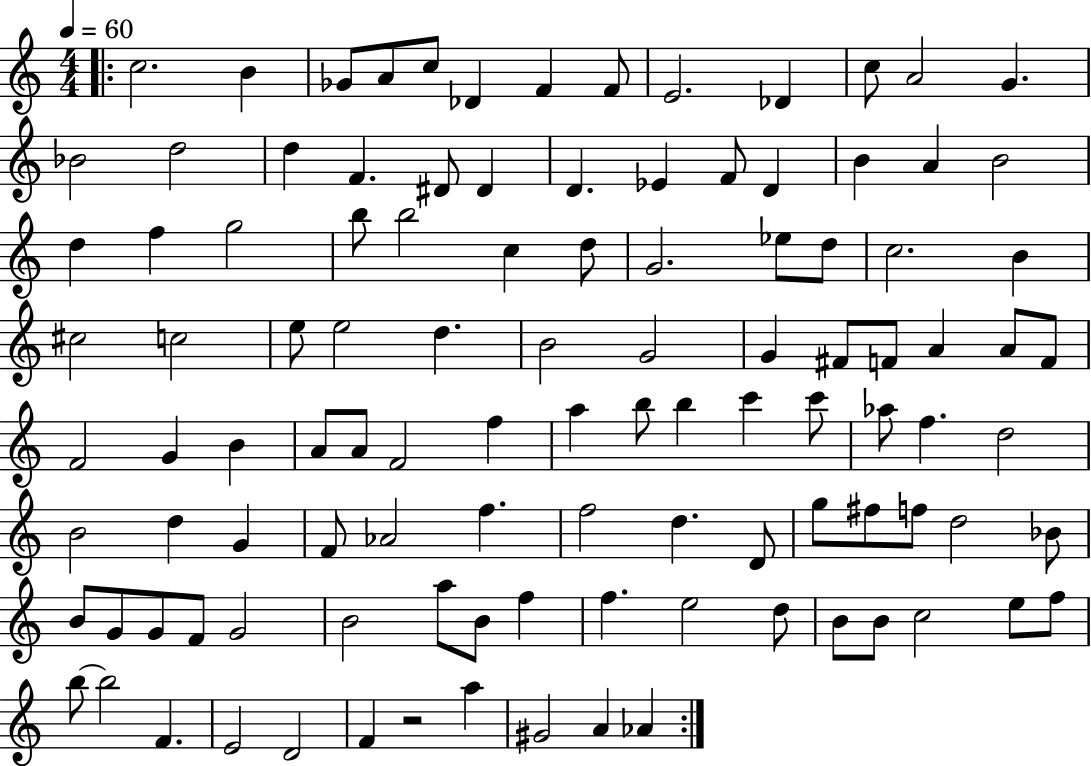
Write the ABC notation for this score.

X:1
T:
M:4/4
L:1/8
Q:1/4=60
K:C
|: c6 B2 | _G A c _D2 F2 F | E6 _D2 | c A4 G3 |
_B4 d4 | d2 F3 ^D ^D2 | D3 _E2 F D2 | B2 A2 B4 |
d2 f2 g4 | b b4 c2 d | G6 _e d | c6 B2 |
^c4 =c4 | e e4 d3 | B4 G4 | G2 ^F =F A2 A =F |
F4 G2 B2 | A A F4 f2 | a2 b b2 c'2 c' | _a f3 d4 |
B4 d2 G2 | F _A4 f3 | f4 d3 D | g ^f =f d4 _B |
B G G F G4 | B4 a B f2 | f3 e4 d | B B c4 e f |
b- b4 F3 | E4 D4 | F2 z4 a2 | ^G4 A2 _A2 :|